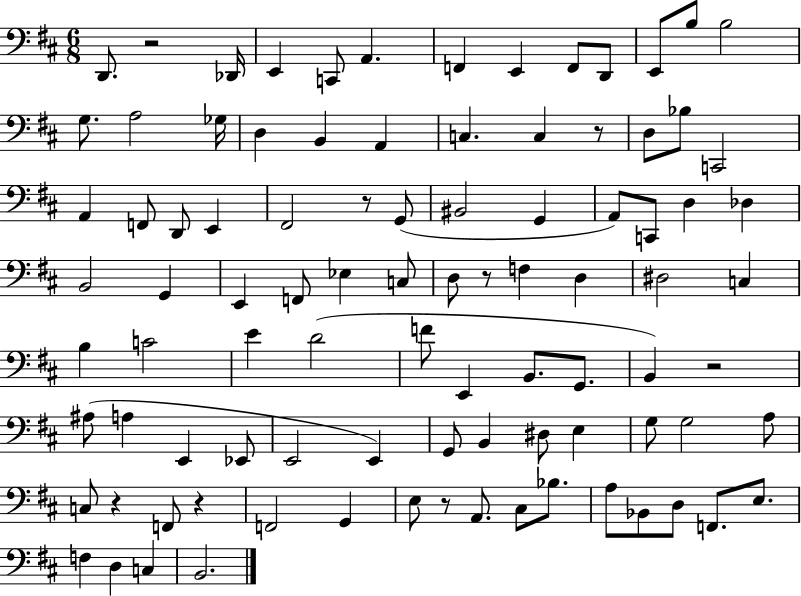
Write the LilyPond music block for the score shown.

{
  \clef bass
  \numericTimeSignature
  \time 6/8
  \key d \major
  d,8. r2 des,16 | e,4 c,8 a,4. | f,4 e,4 f,8 d,8 | e,8 b8 b2 | \break g8. a2 ges16 | d4 b,4 a,4 | c4. c4 r8 | d8 bes8 c,2 | \break a,4 f,8 d,8 e,4 | fis,2 r8 g,8( | bis,2 g,4 | a,8) c,8 d4 des4 | \break b,2 g,4 | e,4 f,8 ees4 c8 | d8 r8 f4 d4 | dis2 c4 | \break b4 c'2 | e'4 d'2( | f'8 e,4 b,8. g,8. | b,4) r2 | \break ais8( a4 e,4 ees,8 | e,2 e,4) | g,8 b,4 dis8 e4 | g8 g2 a8 | \break c8 r4 f,8 r4 | f,2 g,4 | e8 r8 a,8. cis8 bes8. | a8 bes,8 d8 f,8. e8. | \break f4 d4 c4 | b,2. | \bar "|."
}